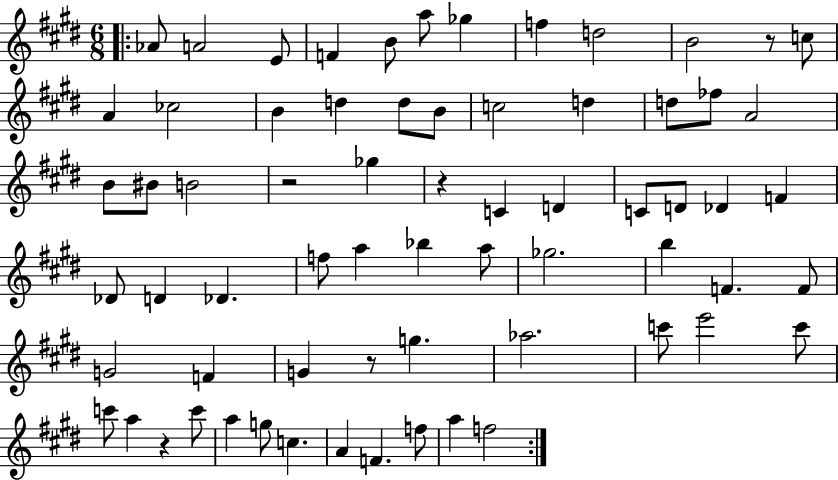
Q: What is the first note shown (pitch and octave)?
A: Ab4